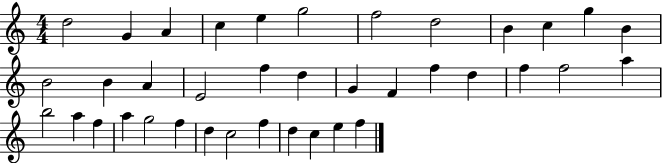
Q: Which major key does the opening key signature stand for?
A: C major